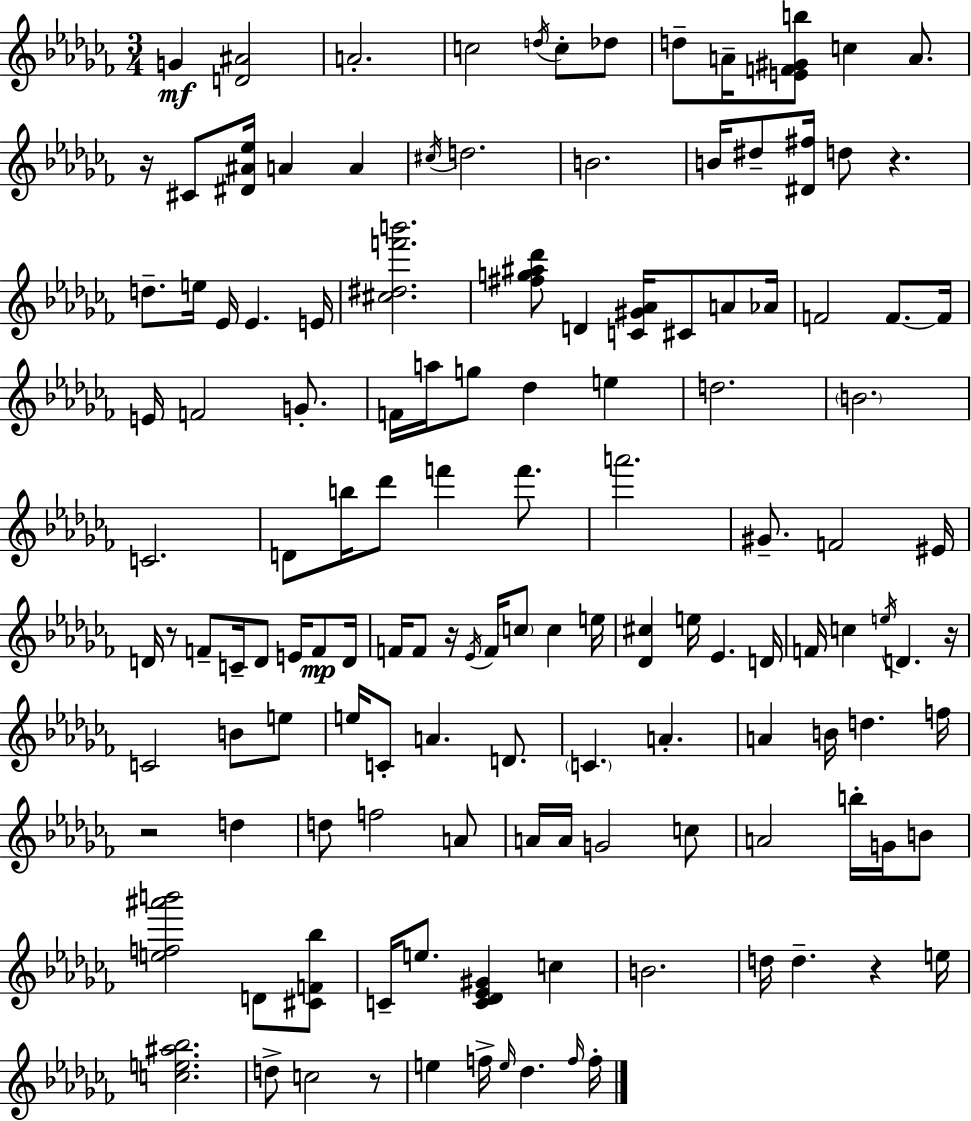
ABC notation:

X:1
T:
M:3/4
L:1/8
K:Abm
!mf!=G2 [=D^A]4 | .=A6 | =c4 {/=d/2} .=c _d | !tenuto!=d !tenuto!=A/2 [=E=F^G=b] =c2 =A3/2 |
z/2 ^C [^D^Ae]/2 =A2 =A2 | {/^c/2} =d6 | =B6 | =B/2 !tenuto!^d [^D^f]/2 =d z3 |
!tenuto!=d3/2 =e/2 _E/2 _E3 =E/2 | [^c^d=f'=b']6 | [^f=g^ad'] =D2 [=C^G_A]/2 ^C =A _A/2 | =F4 =F3/2- =F/2 |
=E/2 =F4 .=G3/2 | =F/2 =a/2 =g d2 =e2 | =d6 | =B6 |
=C6 | =D =b/2 _d' =f'2 =f'3/2 | =a'6 | !tenuto!^G3/2 =F4 ^E/2 |
=D/2 z !tenuto!=F !tenuto!=C/2 =D =E/2 !mp!=F =D/2 | =F/2 =F z/2 {/E/2} =F/2 =c =c2 =e/2 | [D^c]2 =e/2 _E3 =D/2 | =F/2 =c2 {/=e/2} =D3 z/2 |
=C4 =B =e | =e/2 .=C =A3 =D3/2 | =C3 .=A3 | =A2 =B/2 =d3 =f/2 |
z4 =d2 | =d =f4 =A | =A/2 =A/2 =G4 =c | =A4 .=b/2 =G/2 =B |
[=e=f^a'=b']4 =D [^C=F_b] | !tenuto!=C/2 =e3/2 [=CD_E^G]2 =c2 | =B6 | =d/2 !tenuto!=d3 z2 =e/2 |
[=c=e^ab]6 | !accent!=d =c4 z | =e2 !accent!=f/2 {=e/2} d3 {=f/2} .=f/2 |]